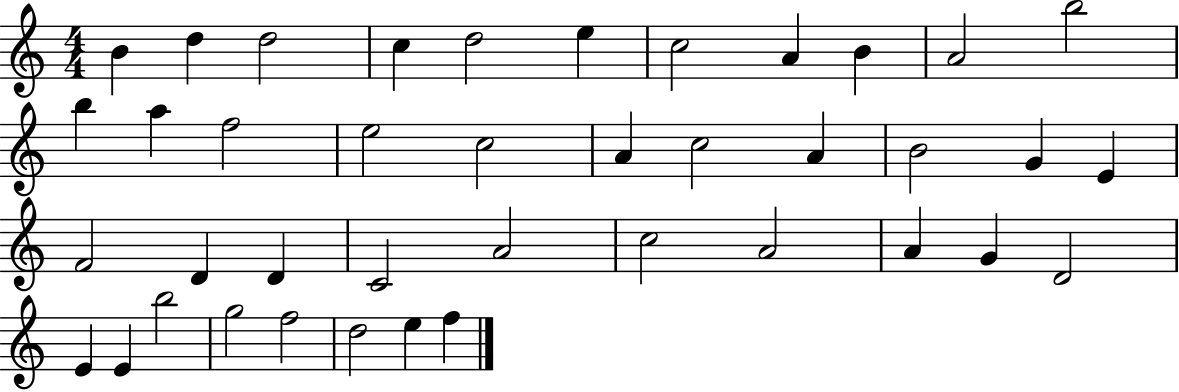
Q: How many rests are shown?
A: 0